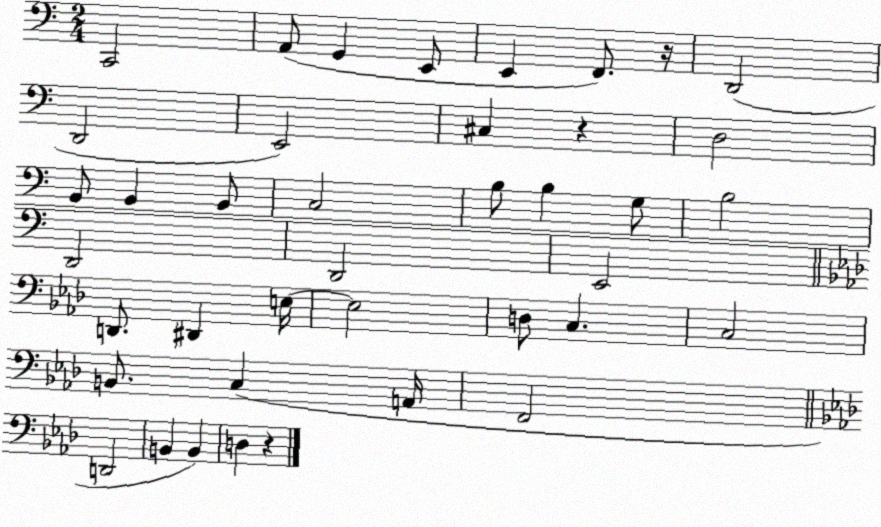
X:1
T:
M:2/4
L:1/8
K:C clef=bass
C,,4 | (A,, G,,2 E,, | E,,2 F,,3/2) z/2 | (D,,4 |
D,,4 | E,,4) | ^C,2 z2 | D,4 |
B,, B,,2 B,, | C,4 | B, B,2 G, | B,4 |
D,,4 | D,,4 | E,,4 ||
K:Fm clef=bass
=D,,3/2 ^D,,2 =E,/2- | =E,4 | =D, C,3 | C,4 |
=B,,3/2 (C,2 =A,,/2 | F,,4 ||
K:Ab clef=bass
=D,,4 | =B,,2 =B,,2) | =D,2 z2 |]